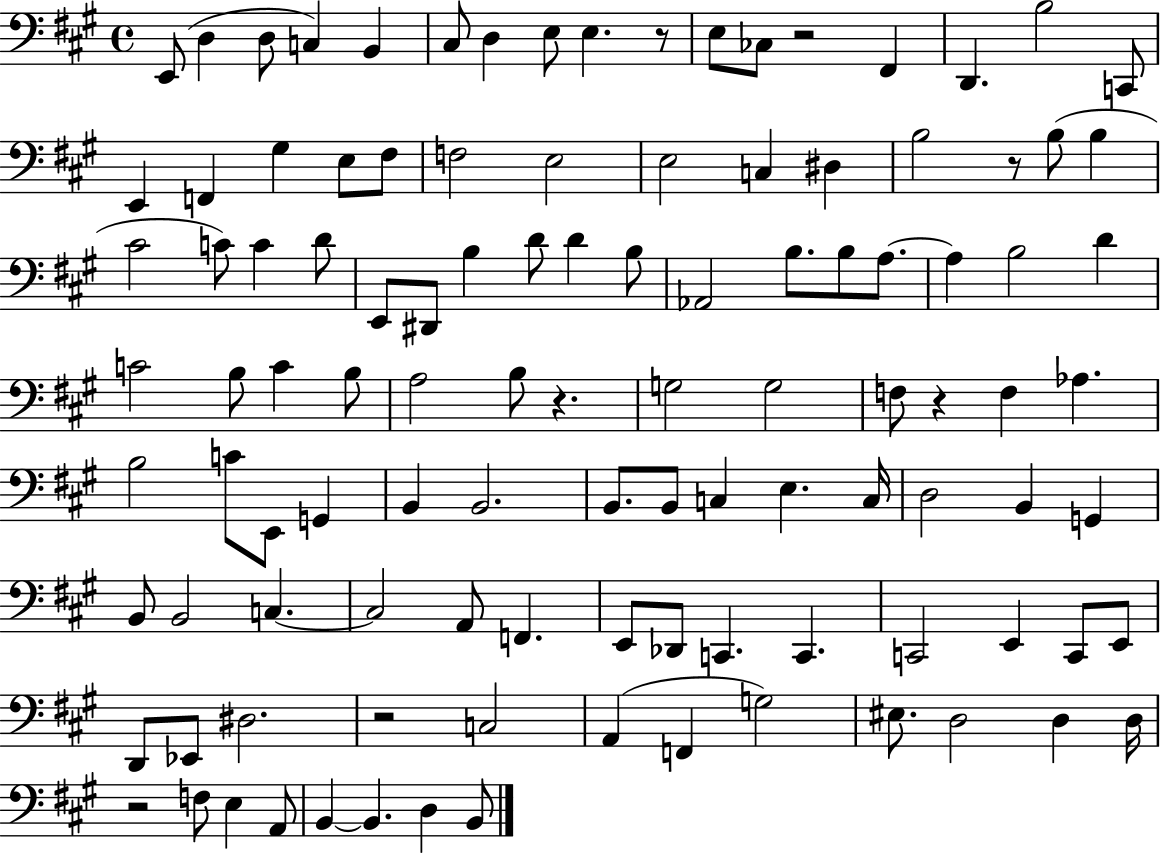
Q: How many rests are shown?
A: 7